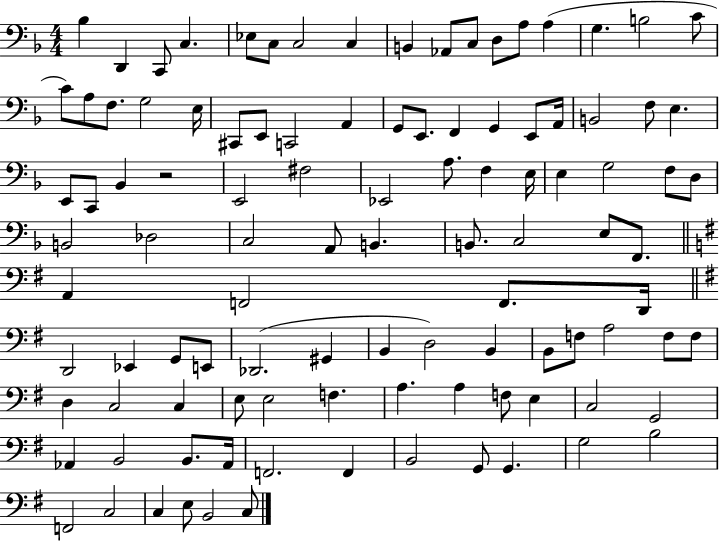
Bb3/q D2/q C2/e C3/q. Eb3/e C3/e C3/h C3/q B2/q Ab2/e C3/e D3/e A3/e A3/q G3/q. B3/h C4/e C4/e A3/e F3/e. G3/h E3/s C#2/e E2/e C2/h A2/q G2/e E2/e. F2/q G2/q E2/e A2/s B2/h F3/e E3/q. E2/e C2/e Bb2/q R/h E2/h F#3/h Eb2/h A3/e. F3/q E3/s E3/q G3/h F3/e D3/e B2/h Db3/h C3/h A2/e B2/q. B2/e. C3/h E3/e F2/e. A2/q F2/h F2/e. D2/s D2/h Eb2/q G2/e E2/e Db2/h. G#2/q B2/q D3/h B2/q B2/e F3/e A3/h F3/e F3/e D3/q C3/h C3/q E3/e E3/h F3/q. A3/q. A3/q F3/e E3/q C3/h G2/h Ab2/q B2/h B2/e. Ab2/s F2/h. F2/q B2/h G2/e G2/q. G3/h B3/h F2/h C3/h C3/q E3/e B2/h C3/e